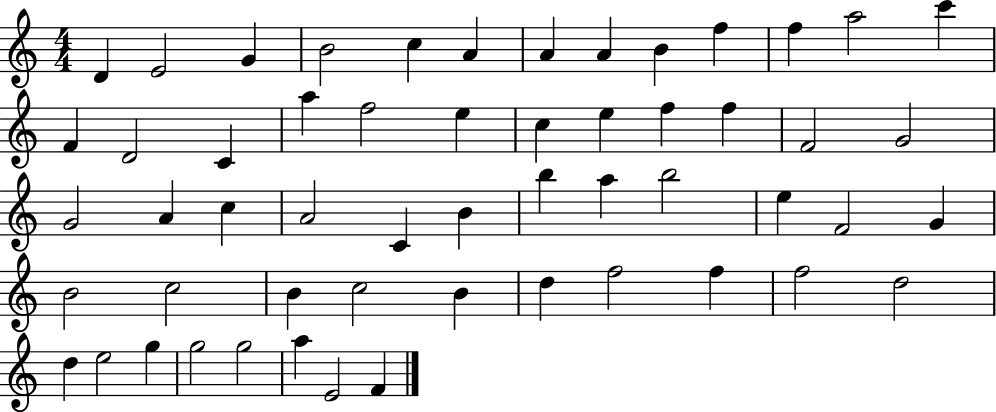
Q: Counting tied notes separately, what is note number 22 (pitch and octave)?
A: F5